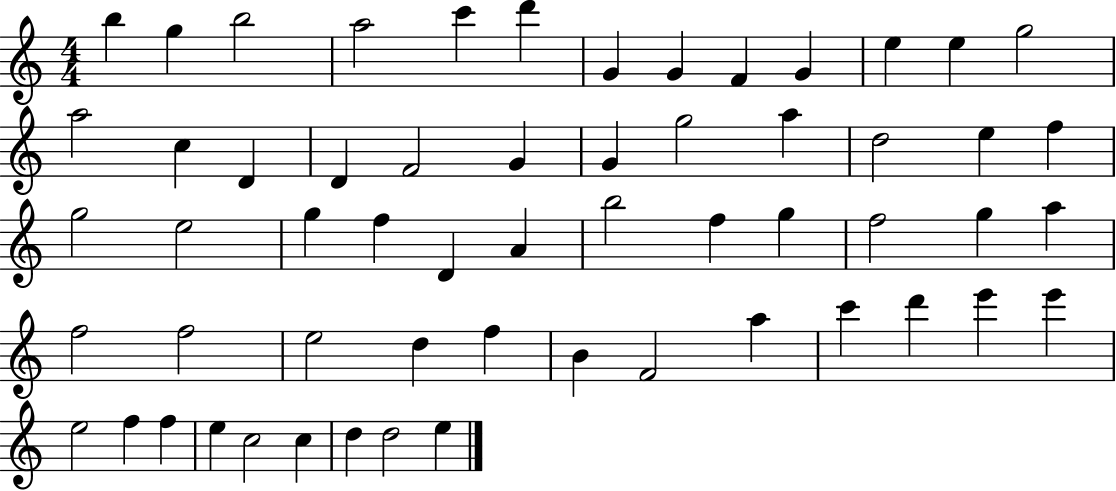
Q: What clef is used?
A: treble